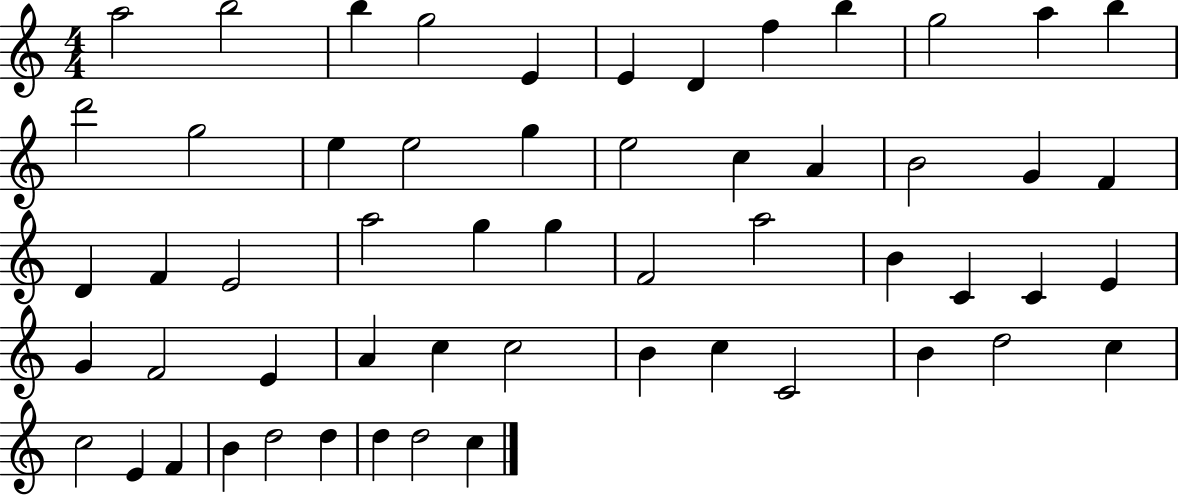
A5/h B5/h B5/q G5/h E4/q E4/q D4/q F5/q B5/q G5/h A5/q B5/q D6/h G5/h E5/q E5/h G5/q E5/h C5/q A4/q B4/h G4/q F4/q D4/q F4/q E4/h A5/h G5/q G5/q F4/h A5/h B4/q C4/q C4/q E4/q G4/q F4/h E4/q A4/q C5/q C5/h B4/q C5/q C4/h B4/q D5/h C5/q C5/h E4/q F4/q B4/q D5/h D5/q D5/q D5/h C5/q